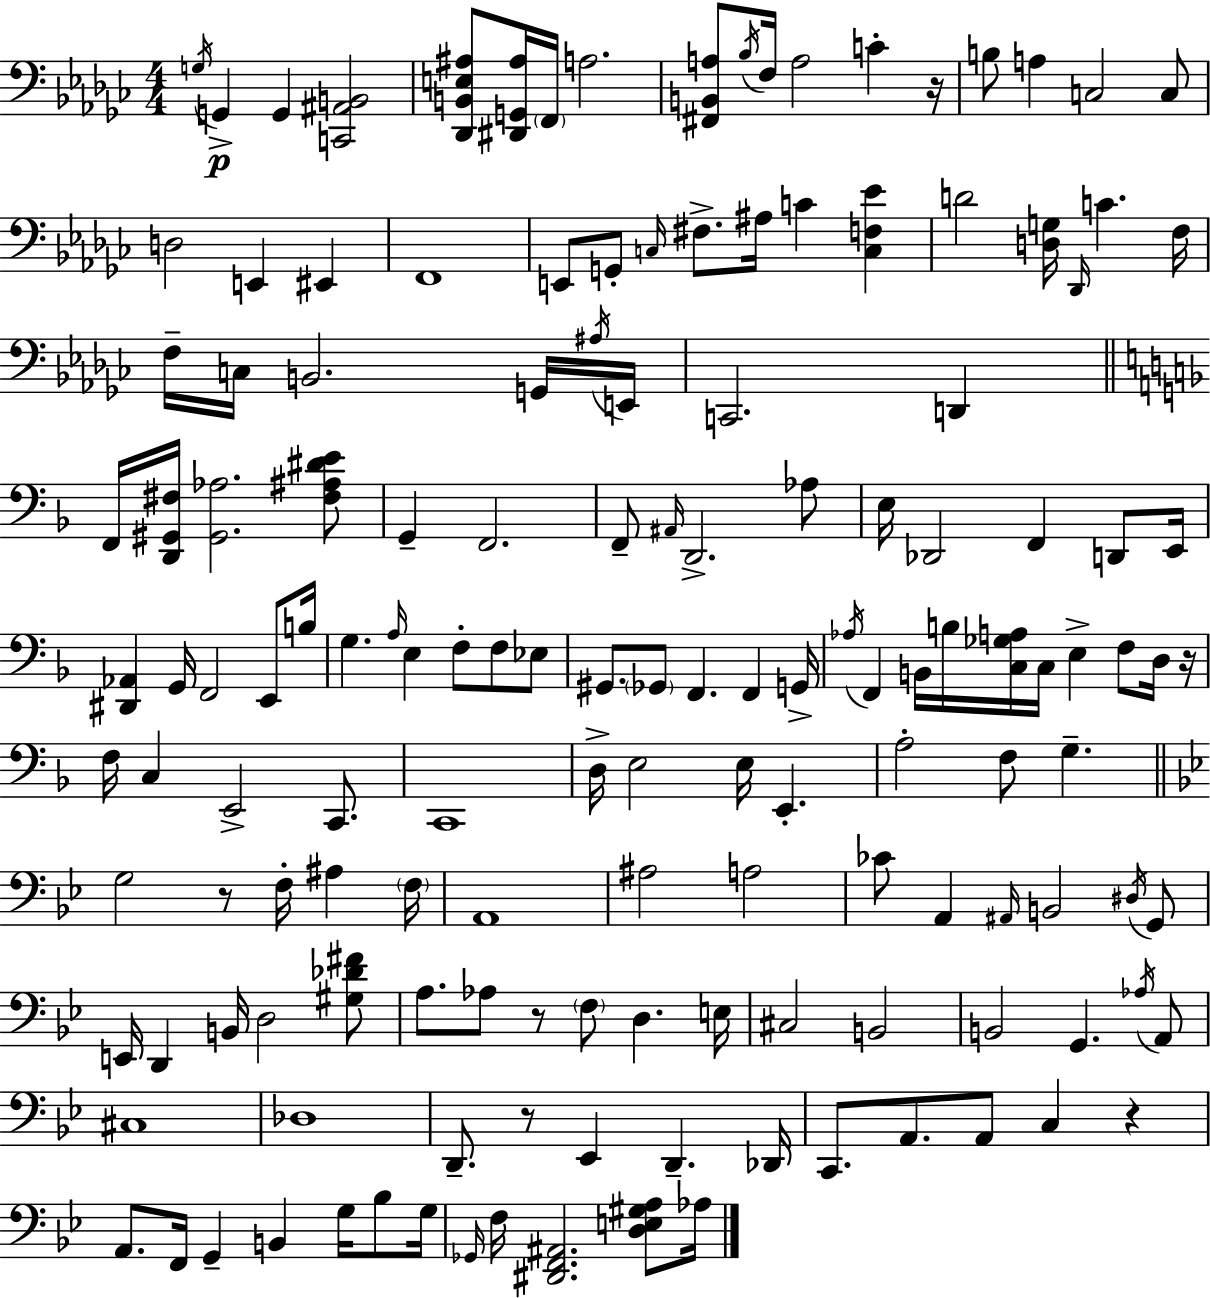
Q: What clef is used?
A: bass